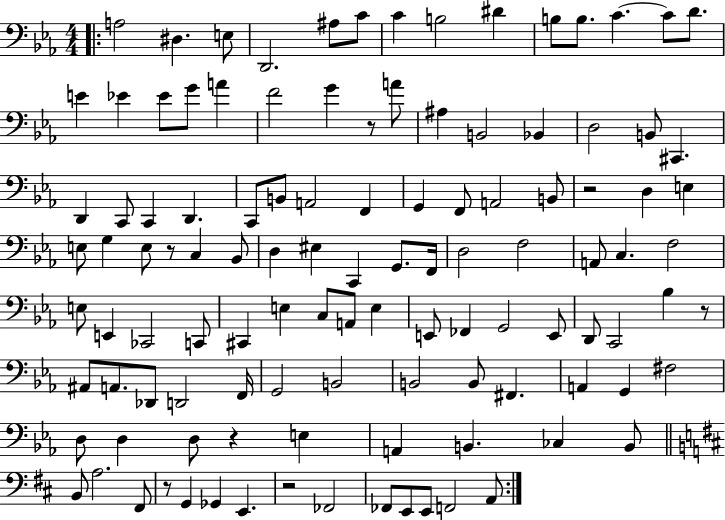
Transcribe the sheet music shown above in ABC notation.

X:1
T:
M:4/4
L:1/8
K:Eb clef=bass
|: =A,4 ^D,3 =E, | D,,6 ^A, C | C2 =B,4 ^D2 | =B, =B,3/2 C3- C D3/2 |
=E2 _E2 _E G =A2 | F4 G2 z =A | ^A,2 =B,,4 _B,,2 | D,4 =B,, ^C,,3 |
D,,2 C,, C,,2 D,,3 | C,, =B,, =A,,4 F,,2 | G,,2 F,, =A,,4 =B,, | z4 D,2 =E,2 |
=E, G,2 =E, z C,2 B,, | D,2 ^E,2 C,,2 G,,3/2 F,,/2 | D,4 F,4 | =A,, C,3 F,4 |
=E, =E,,2 _C,,4 =C,, | ^C,,2 =E,2 =C, =A,, =E,2 | =E,, _F,,2 G,,4 =E,, | D,, C,,4 B,2 z |
^A,, =A,,3/2 _D,, =D,,4 F,,/2 | G,,4 =B,,4 | =B,,4 =B,, ^F,,3 | =A,,2 G,,2 ^F,4 |
D, D,2 D, z2 =E,2 | =A,,2 =B,,3 _C,2 =B,, ||
K:D clef=bass
B,, A,6 F,, | z G,,2 _G,,2 E,,3 | z4 _F,,4 | _F,, E,, E,, =F,,4 A,, :|